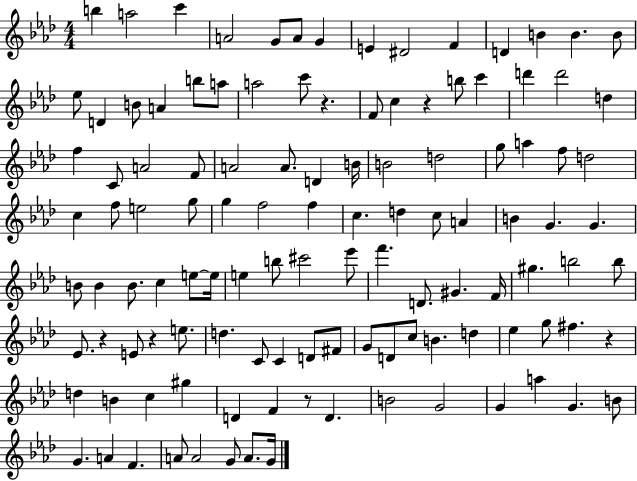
B5/q A5/h C6/q A4/h G4/e A4/e G4/q E4/q D#4/h F4/q D4/q B4/q B4/q. B4/e Eb5/e D4/q B4/e A4/q B5/e A5/e A5/h C6/e R/q. F4/e C5/q R/q B5/e C6/q D6/q D6/h D5/q F5/q C4/e A4/h F4/e A4/h A4/e. D4/q B4/s B4/h D5/h G5/e A5/q F5/e D5/h C5/q F5/e E5/h G5/e G5/q F5/h F5/q C5/q. D5/q C5/e A4/q B4/q G4/q. G4/q. B4/e B4/q B4/e. C5/q E5/e E5/s E5/q B5/e C#6/h Eb6/e F6/q. D4/e. G#4/q. F4/s G#5/q. B5/h B5/e Eb4/e. R/q E4/e R/q E5/e. D5/q. C4/e C4/q D4/e F#4/e G4/e D4/e C5/e B4/q. D5/q Eb5/q G5/e F#5/q. R/q D5/q B4/q C5/q G#5/q D4/q F4/q R/e D4/q. B4/h G4/h G4/q A5/q G4/q. B4/e G4/q. A4/q F4/q. A4/e A4/h G4/e A4/e. G4/s